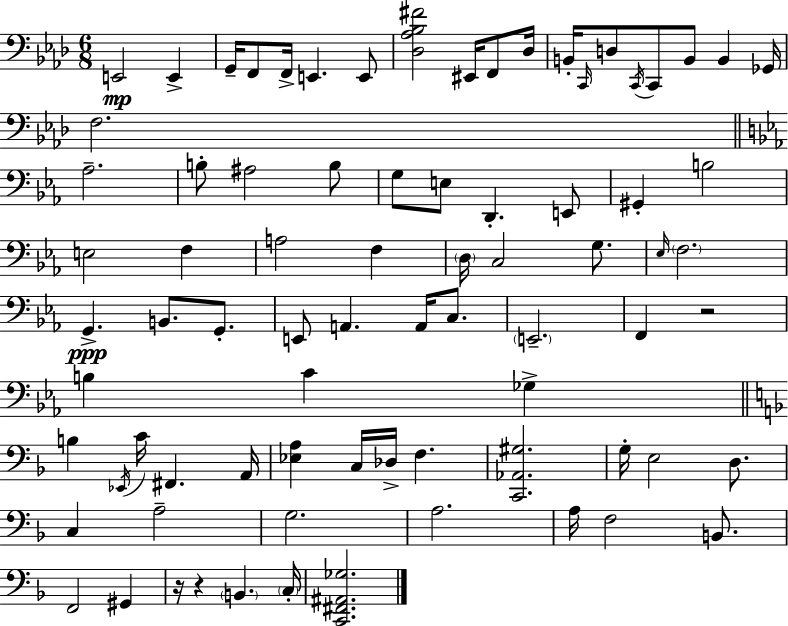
{
  \clef bass
  \numericTimeSignature
  \time 6/8
  \key aes \major
  e,2\mp e,4-> | g,16-- f,8 f,16-> e,4. e,8 | <des aes bes fis'>2 eis,16 f,8 des16 | b,16-. \grace { c,16 } d8 \acciaccatura { c,16 } c,8 b,8 b,4 ges,16 | \break f2. | \bar "||" \break \key ees \major aes2.-- | b8-. ais2 b8 | g8 e8 d,4.-. e,8 | gis,4-. b2 | \break e2 f4 | a2 f4 | \parenthesize d16 c2 g8. | \grace { ees16 } \parenthesize f2. | \break g,4.->\ppp b,8. g,8.-. | e,8 a,4. a,16 c8. | \parenthesize e,2.-- | f,4 r2 | \break b4 c'4 ges4-> | \bar "||" \break \key d \minor b4 \acciaccatura { ees,16 } c'16 fis,4. a,16 | <ees a>4 c16 des16-> f4. | <c, aes, gis>2. | g16-. e2 d8. | \break c4 a2-- | g2. | a2. | a16 f2 b,8. | \break f,2 gis,4 | r16 r4 \parenthesize b,4. \parenthesize c16-. | <c, fis, ais, ges>2. | \bar "|."
}